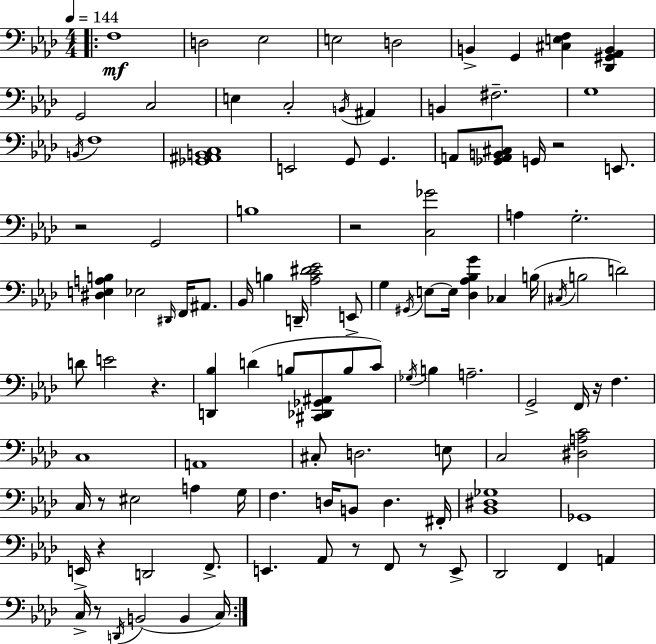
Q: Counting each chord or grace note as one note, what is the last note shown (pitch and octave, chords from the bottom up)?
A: C3